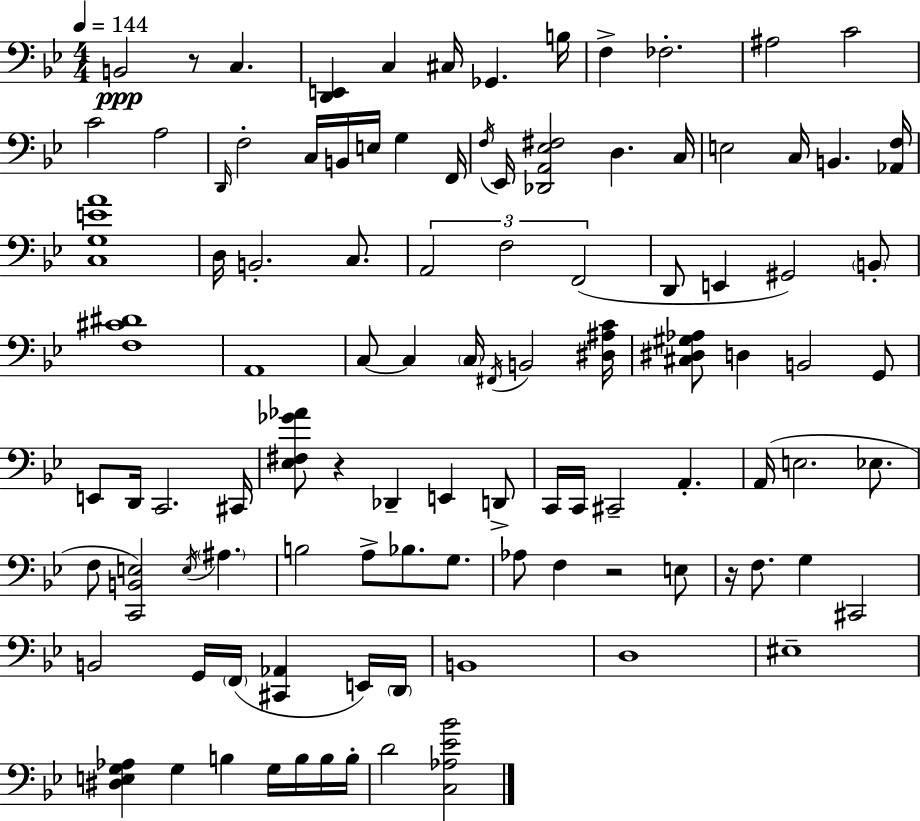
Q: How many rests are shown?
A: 4